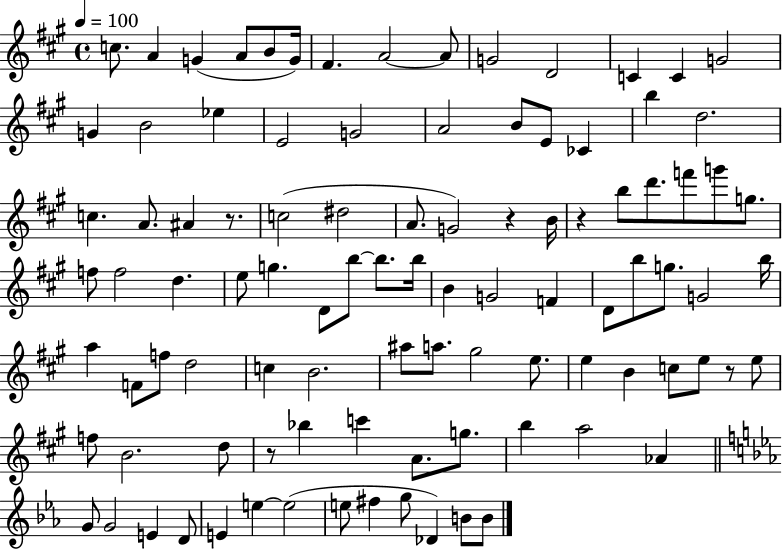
{
  \clef treble
  \time 4/4
  \defaultTimeSignature
  \key a \major
  \tempo 4 = 100
  c''8. a'4 g'4( a'8 b'8 g'16) | fis'4. a'2~ a'8 | g'2 d'2 | c'4 c'4 g'2 | \break g'4 b'2 ees''4 | e'2 g'2 | a'2 b'8 e'8 ces'4 | b''4 d''2. | \break c''4. a'8. ais'4 r8. | c''2( dis''2 | a'8. g'2) r4 b'16 | r4 b''8 d'''8. f'''8 g'''8 g''8. | \break f''8 f''2 d''4. | e''8 g''4. d'8 b''8~ b''8. b''16 | b'4 g'2 f'4 | d'8 b''8 g''8. g'2 b''16 | \break a''4 f'8 f''8 d''2 | c''4 b'2. | ais''8 a''8. gis''2 e''8. | e''4 b'4 c''8 e''8 r8 e''8 | \break f''8 b'2. d''8 | r8 bes''4 c'''4 a'8. g''8. | b''4 a''2 aes'4 | \bar "||" \break \key c \minor g'8 g'2 e'4 d'8 | e'4 e''4~ e''2( | e''8 fis''4 g''8 des'4) b'8 b'8 | \bar "|."
}